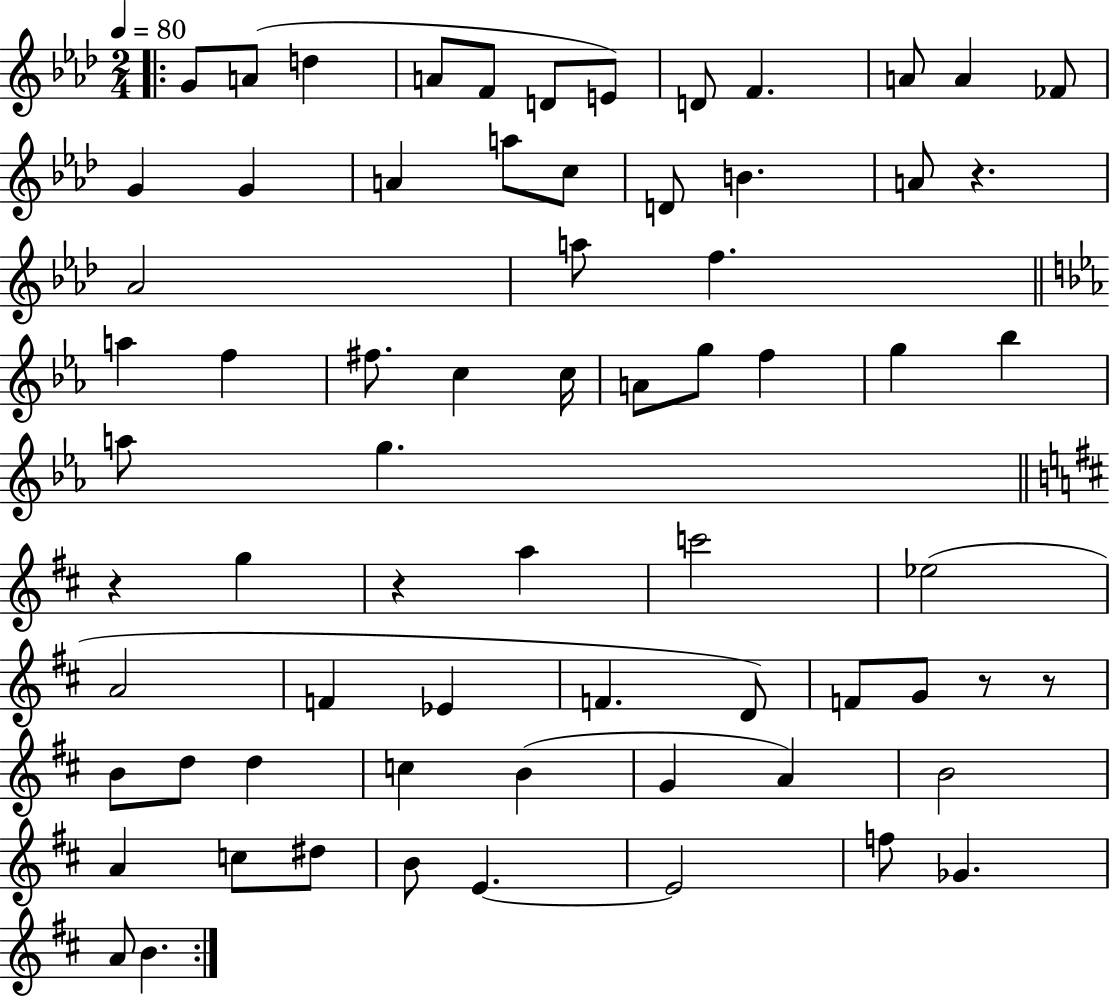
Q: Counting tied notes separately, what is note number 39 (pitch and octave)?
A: Eb5